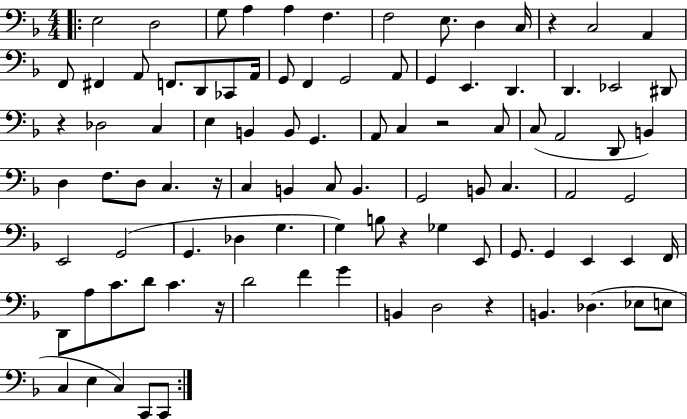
X:1
T:
M:4/4
L:1/8
K:F clef=bass
|: E,4 D,4 | G, A,2 A,2 F,3 | F,4 E,3/2 D,2 C,/2 | z2 C,4 A,,2 |
F,, ^F,,2 A,, =F,,3/2 D,, _C,, A,,/2 | G,, F,,2 G,,4 A,, | G,,2 E,,3 D,,3 | D,,3 _E,,4 ^D,, |
z2 _D,4 C,2 | E,2 =B,,2 =B,, G,,3 | A,, C,2 z4 C, | (C, A,,4 D,, =B,,2) |
D,2 F,3/2 D, C,3 z/2 | C,2 =B,,2 C, =B,,3 | G,,4 =B,, C,3 | A,,4 G,,4 |
E,,4 (G,,4 | G,,3 _D,2 G,3 | G,2) =B, z2 _G,2 E,, | G,,3/2 G,,2 E,,2 E,,2 F,,/2 |
D,, A, C3/2 D C3 z/2 | D4 F2 G2 | =B,,2 D,4 z2 | =B,,3 (_D,3 _E, =E, |
C,2 E,2 C,2) C,, C,, :|